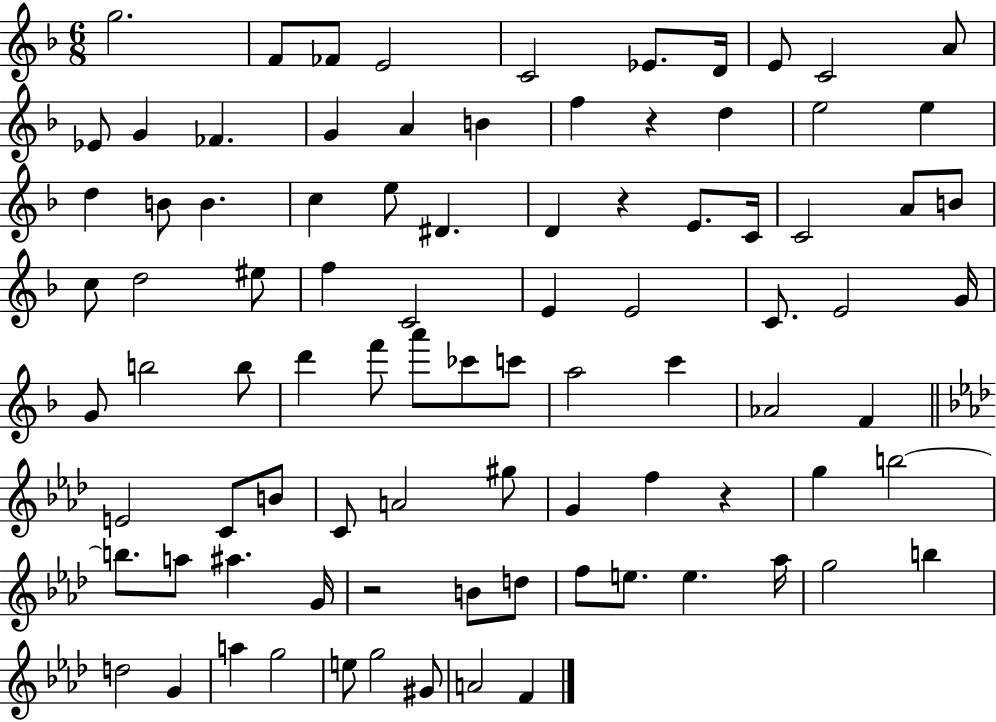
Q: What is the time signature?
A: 6/8